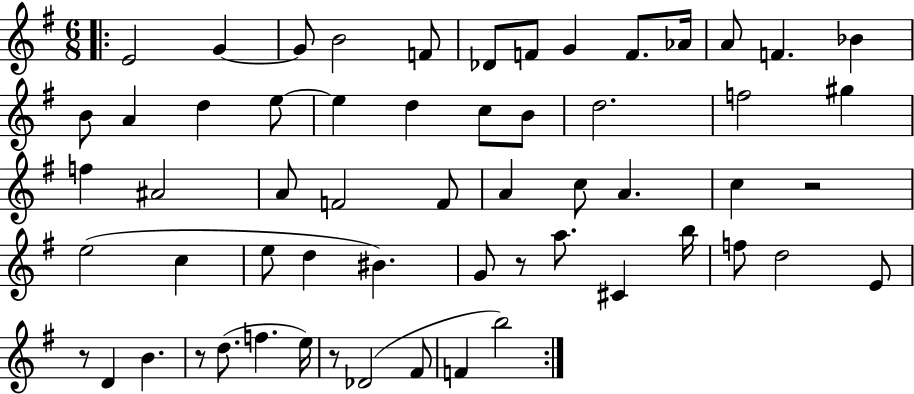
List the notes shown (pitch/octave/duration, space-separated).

E4/h G4/q G4/e B4/h F4/e Db4/e F4/e G4/q F4/e. Ab4/s A4/e F4/q. Bb4/q B4/e A4/q D5/q E5/e E5/q D5/q C5/e B4/e D5/h. F5/h G#5/q F5/q A#4/h A4/e F4/h F4/e A4/q C5/e A4/q. C5/q R/h E5/h C5/q E5/e D5/q B#4/q. G4/e R/e A5/e. C#4/q B5/s F5/e D5/h E4/e R/e D4/q B4/q. R/e D5/e. F5/q. E5/s R/e Db4/h F#4/e F4/q B5/h